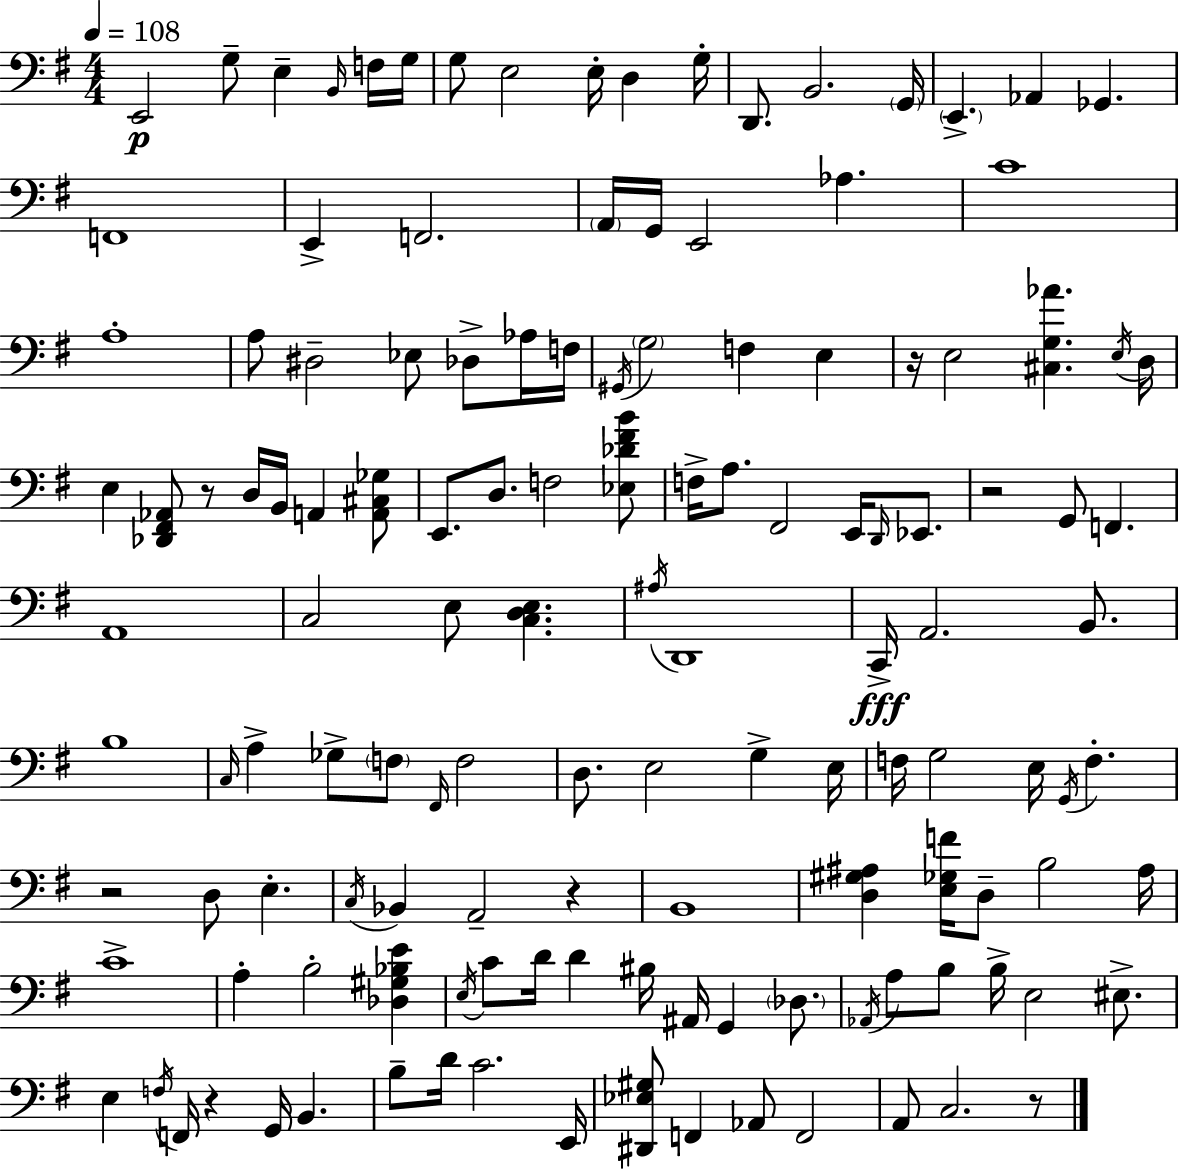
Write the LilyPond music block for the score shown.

{
  \clef bass
  \numericTimeSignature
  \time 4/4
  \key g \major
  \tempo 4 = 108
  e,2\p g8-- e4-- \grace { b,16 } f16 g16 | g8 e2 e16-. d4 g16-. | d,8. b,2. \parenthesize g,16 | \parenthesize e,4.-> aes,4 ges,4. | \break f,1 | e,4-> f,2. | \parenthesize a,16 g,16 e,2 aes4. | c'1 | \break a1-. | a8 dis2-- ees8 des8-> aes16 f16 | \acciaccatura { gis,16 } \parenthesize g2 f4 e4 | r16 e2 <cis g aes'>4. \acciaccatura { e16 } d16 | \break e4 <des, fis, aes,>8 r8 d16 b,16 a,4 <a, cis ges>8 | e,8. d8. f2 <ees des' fis' b'>8 | f16-> a8. fis,2 e,16 \grace { d,16 } ees,8. | r2 g,8 f,4. | \break a,1 | c2 e8 <c d e>4. | \acciaccatura { ais16 } d,1 | c,16->\fff a,2. b,8. | \break b1 | \grace { c16 } a4-> ges8-> \parenthesize f8 \grace { fis,16 } f2 | d8. e2 g4-> e16 | f16 g2 e16 \acciaccatura { g,16 } f4.-. | \break r2 d8 e4.-. | \acciaccatura { c16 } bes,4 a,2-- r4 | b,1 | <d gis ais>4 <e ges f'>16 d8-- b2 ais16 | \break c'1-> | a4-. b2-. <des gis bes e'>4 | \acciaccatura { e16 } c'8 d'16 d'4 bis16 ais,16 g,4 \parenthesize des8. | \acciaccatura { aes,16 } a8 b8 b16-> e2 eis8.-> | \break e4 \acciaccatura { f16 } f,16 r4 g,16 b,4. | b8-- d'16 c'2. e,16 | <dis, ees gis>8 f,4 aes,8 f,2 | a,8 c2. r8 | \break \bar "|."
}